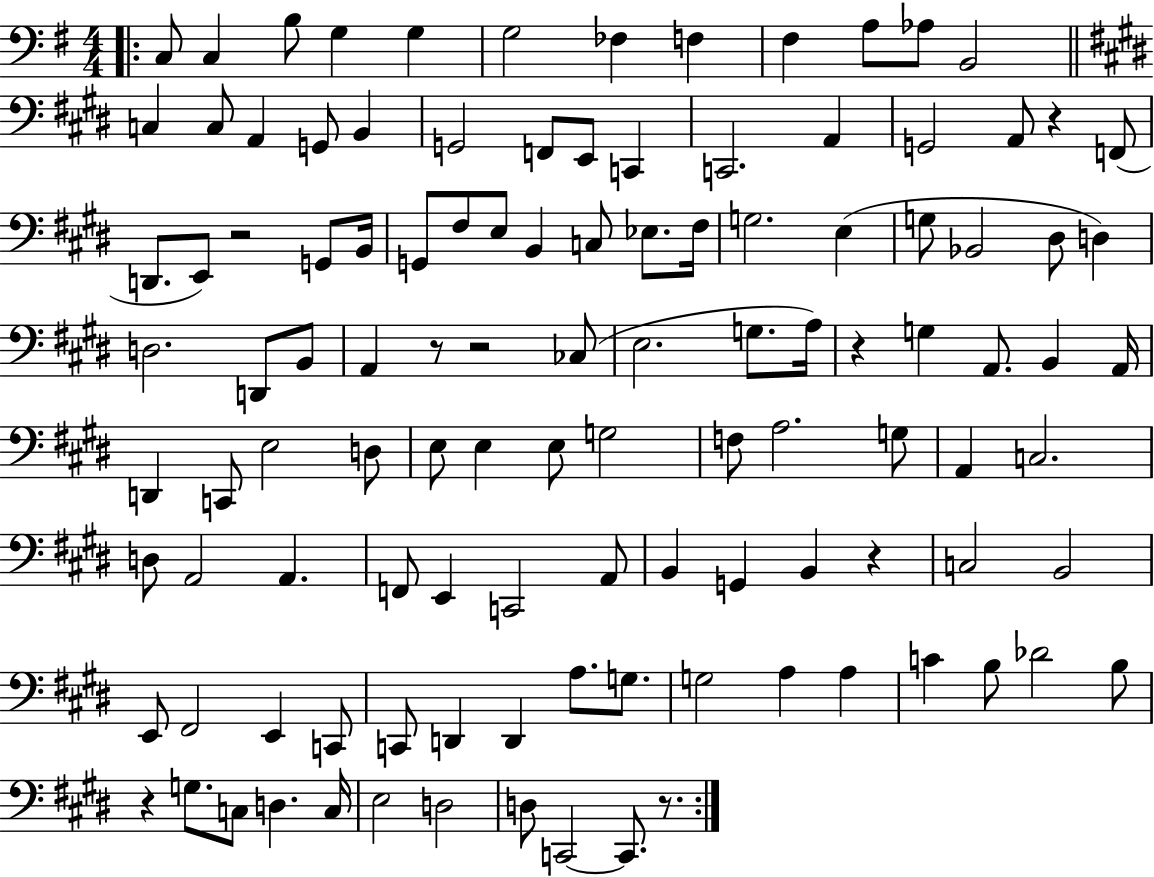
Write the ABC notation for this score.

X:1
T:
M:4/4
L:1/8
K:G clef=bass
|: C, C,2 B, G,2 G,2 | G,4 _F,2 =F,2 | F,2 A, _A, B,,4 ||
K:E clef=bass
=C,2 =C, A,,2 =G,, B,,2 | =G,,4 =F,, E,, =C,,2 | =C,,6 A,,2 | =G,,4 A,, z2 (=F,, |
=D,,3/2 E,,) z4 =G,, B,,/2 | =G,, F, E, B,,2 =C, _E,3/2 F,/2 | =G,6 (E,2 | =G, _B,,4 D, =D,2) |
=D,6 =D,, B,, | A,,2 z z4 (_C, | E,6 =G,3/2 A,/2) | z2 =G,2 A,,3/2 B,,2 A,,/2 |
=D,,2 =C,, E,4 =D, | E, E,2 E, =G,4 | =F, A,6 =G, | A,,2 =C,6 |
=D, A,,4 A,,3 | =F,, E,,2 =C,,4 A,, | B,,2 =G,,2 B,,2 z2 | =C,4 B,,4 |
E,, F,,4 E,,2 =C,, | =C,, =D,,2 =D,,2 A,3/2 =G,3/2 | =G,4 A,2 A,2 | =C2 B, _D4 B, |
z2 =G,3/2 =C, =D,3 =C,/2 | E,4 =D,4 | =D, =C,,4- =C,,3/2 z3/2 :|